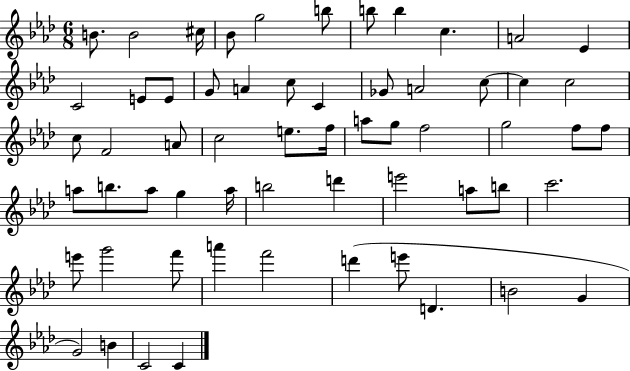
B4/e. B4/h C#5/s Bb4/e G5/h B5/e B5/e B5/q C5/q. A4/h Eb4/q C4/h E4/e E4/e G4/e A4/q C5/e C4/q Gb4/e A4/h C5/e C5/q C5/h C5/e F4/h A4/e C5/h E5/e. F5/s A5/e G5/e F5/h G5/h F5/e F5/e A5/e B5/e. A5/e G5/q A5/s B5/h D6/q E6/h A5/e B5/e C6/h. E6/e G6/h F6/e A6/q F6/h D6/q E6/e D4/q. B4/h G4/q G4/h B4/q C4/h C4/q